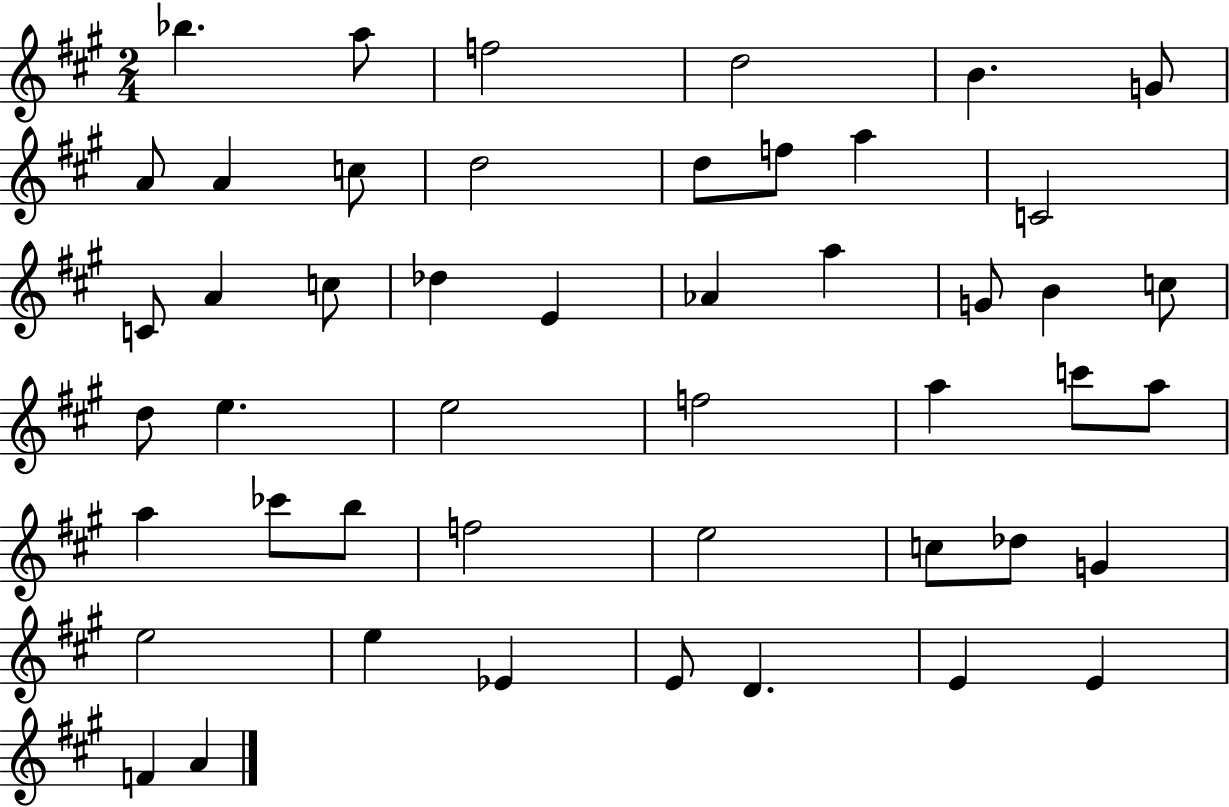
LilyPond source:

{
  \clef treble
  \numericTimeSignature
  \time 2/4
  \key a \major
  bes''4. a''8 | f''2 | d''2 | b'4. g'8 | \break a'8 a'4 c''8 | d''2 | d''8 f''8 a''4 | c'2 | \break c'8 a'4 c''8 | des''4 e'4 | aes'4 a''4 | g'8 b'4 c''8 | \break d''8 e''4. | e''2 | f''2 | a''4 c'''8 a''8 | \break a''4 ces'''8 b''8 | f''2 | e''2 | c''8 des''8 g'4 | \break e''2 | e''4 ees'4 | e'8 d'4. | e'4 e'4 | \break f'4 a'4 | \bar "|."
}